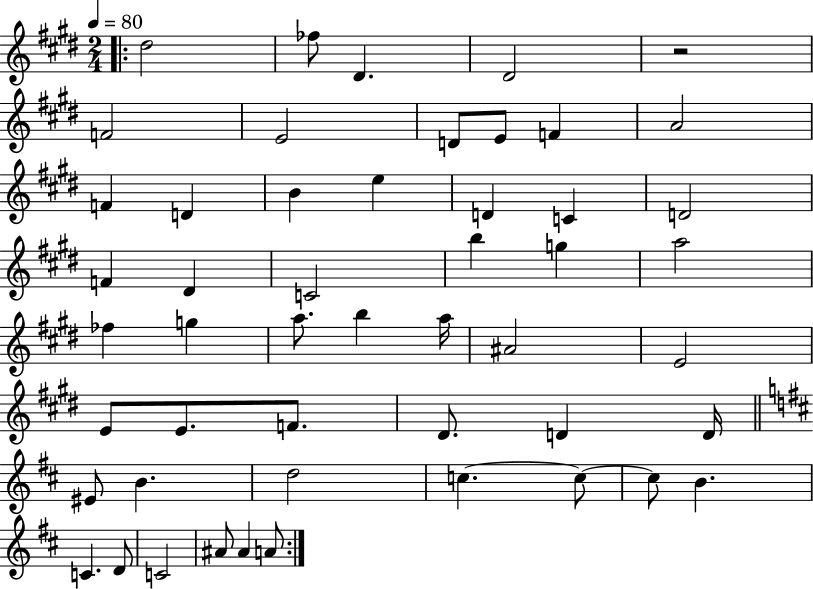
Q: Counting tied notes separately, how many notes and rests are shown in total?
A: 50